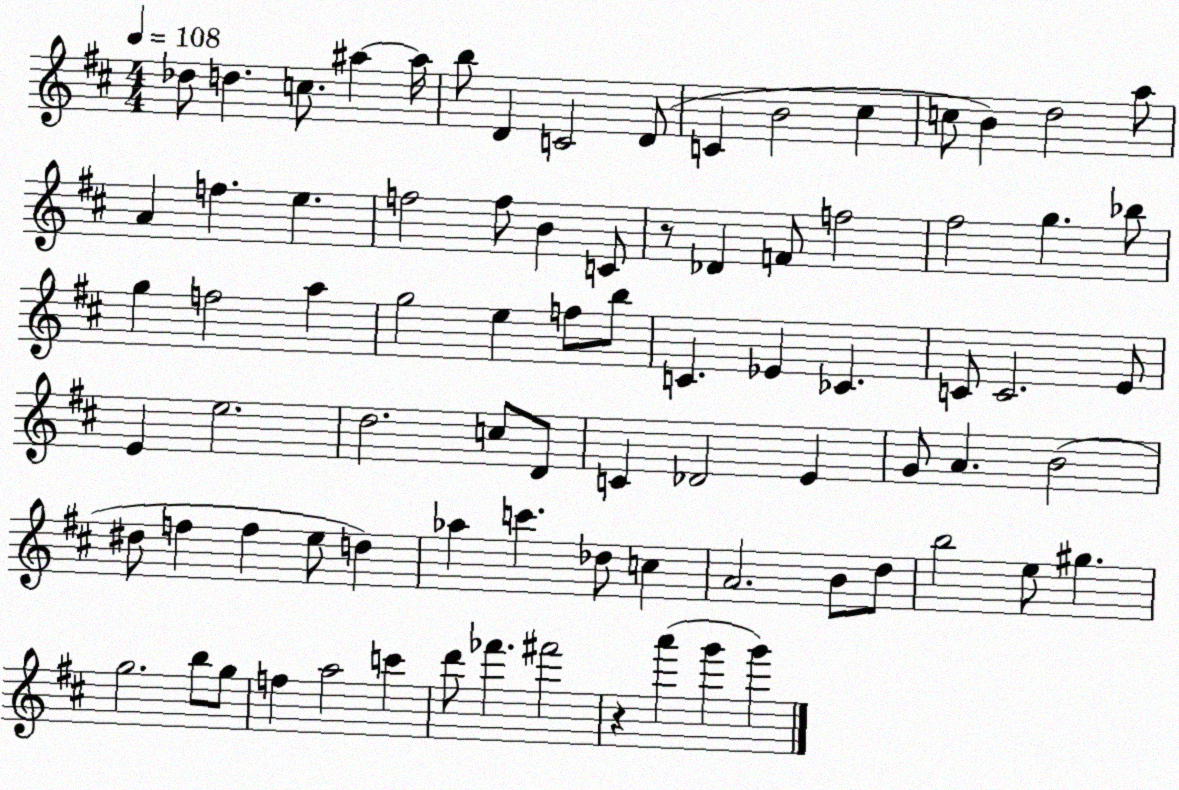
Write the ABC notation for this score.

X:1
T:
M:4/4
L:1/8
Q:1/4=108
K:D
_d =d3 =c3/2 ^a2- ^a/2 | b D2 =C4 (D | =C2 B4 ^c2 | =c B2) d4 a |
A2 =f3 e3 | =f4 =f B2 =C | z _D2 =F =f4 | f4 g3 _b |
g2 =f4 a2 | g4 e2 =f b | =C3 _E2 _C3 | =C =C6 E |
E2 e6 | d6 =c D | =C2 _D4 E2 | G A3 (B4 |
^d =f2 =f2 e =d2) | _a2 =c'3 _d =c2 | A6 B d | b4 e ^g3 |
g6 b g | =f2 a4 =c'2 | d' _f'3 ^f'4 | z2 (a'2 g'2 g'2) |]